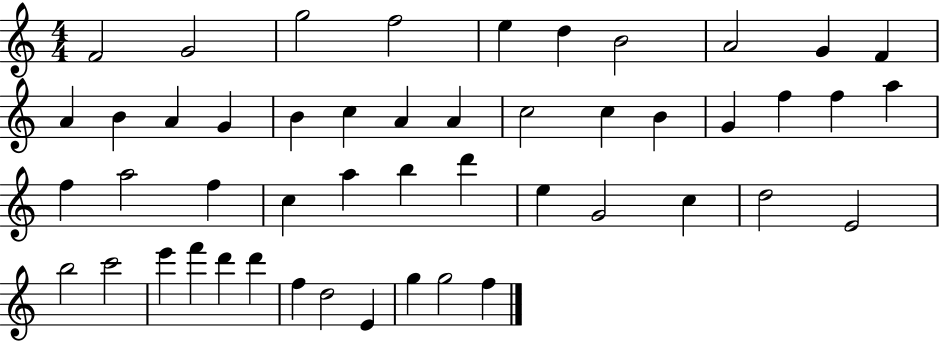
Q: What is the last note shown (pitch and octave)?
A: F5